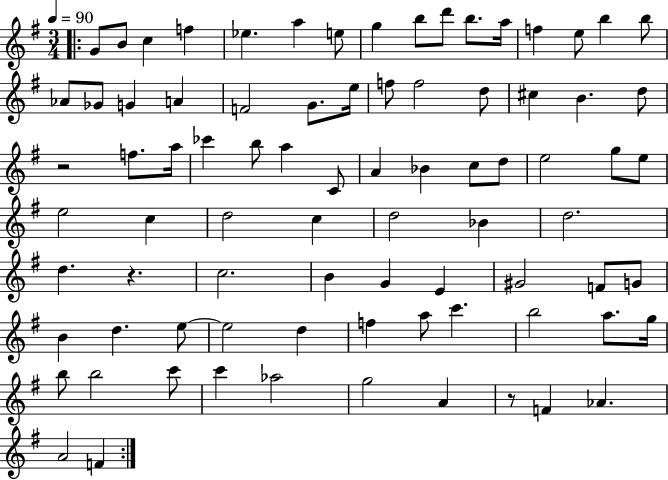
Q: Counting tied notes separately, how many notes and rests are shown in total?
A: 82